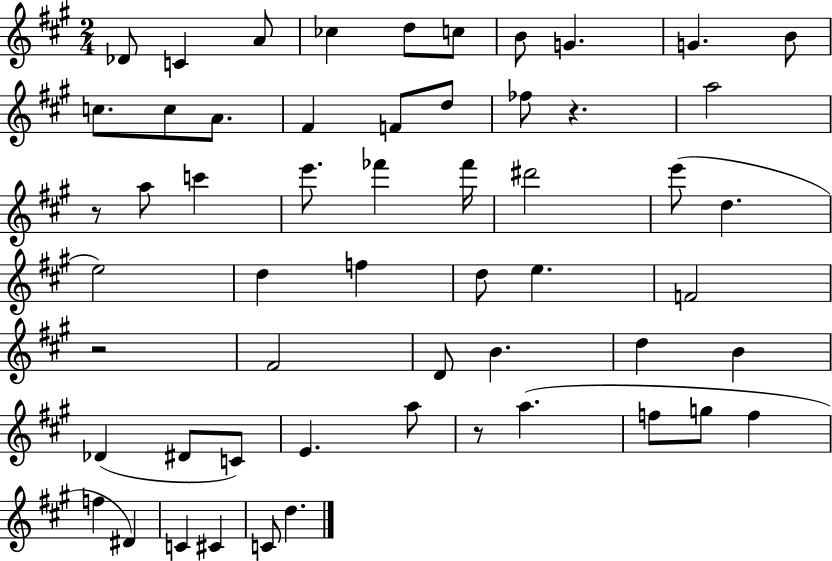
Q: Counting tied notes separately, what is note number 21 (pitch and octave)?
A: E6